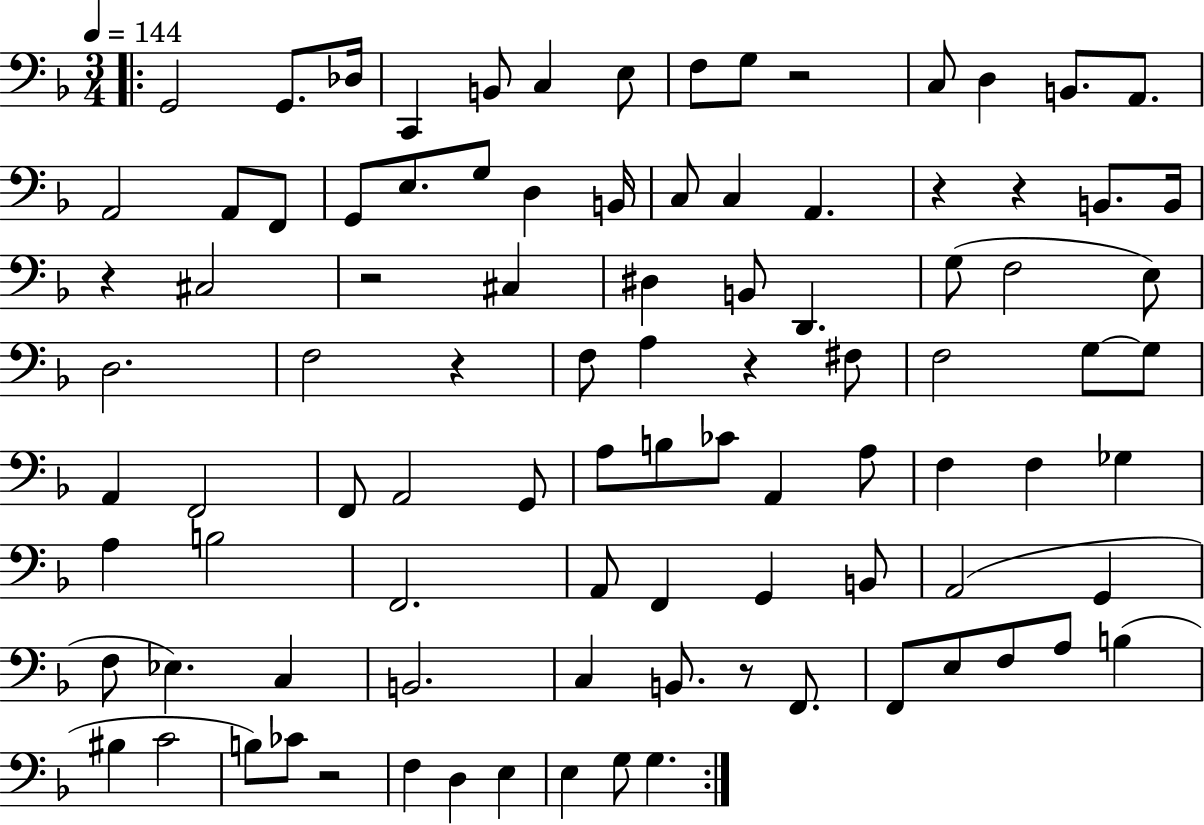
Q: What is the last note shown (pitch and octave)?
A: G3